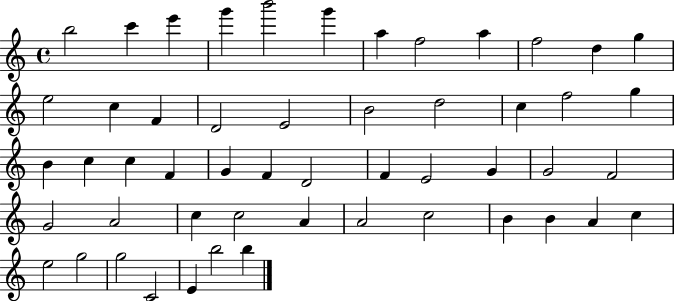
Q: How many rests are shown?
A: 0